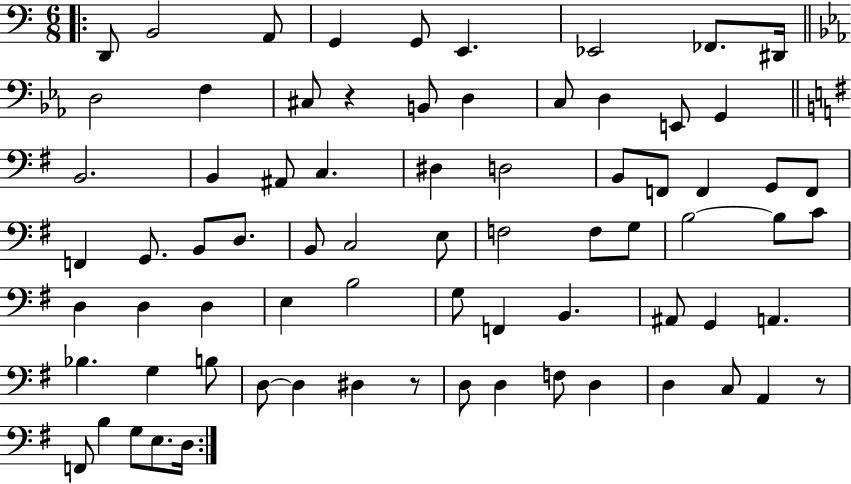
X:1
T:
M:6/8
L:1/8
K:C clef=bass
|: D,, B,,4 A,, | G,,2 G,, E,,3 | _E,,4 _F,,3/2 ^D,,/2 ||
K:Cm clef=bass
D,4 F,2 | ^C, z2 =B,, D,2 | C, D,2 =E,, G,,2 ||
K:G clef=bass
B,,6 | B,,2 ^A,, C,3 | ^D,2 =D,4 | B,, =F,, =F,,2 G,, =F,, |
=F,,2 G,,3/2 B,, D,3/2 | B,, C,4 E, | =F,4 =F, G, | B,4- B, C |
D,2 D,2 D,2 | E,2 B,4 | G, =F,,2 B,,3 | ^A,, G,,2 =A,,3 |
_B,3 G,2 =B, | D,- D,2 ^D,2 z | D, D,2 =F, D,2 | D,2 C, A,,2 z |
=F,, B,2 G, E,3/2 D,/2 :|